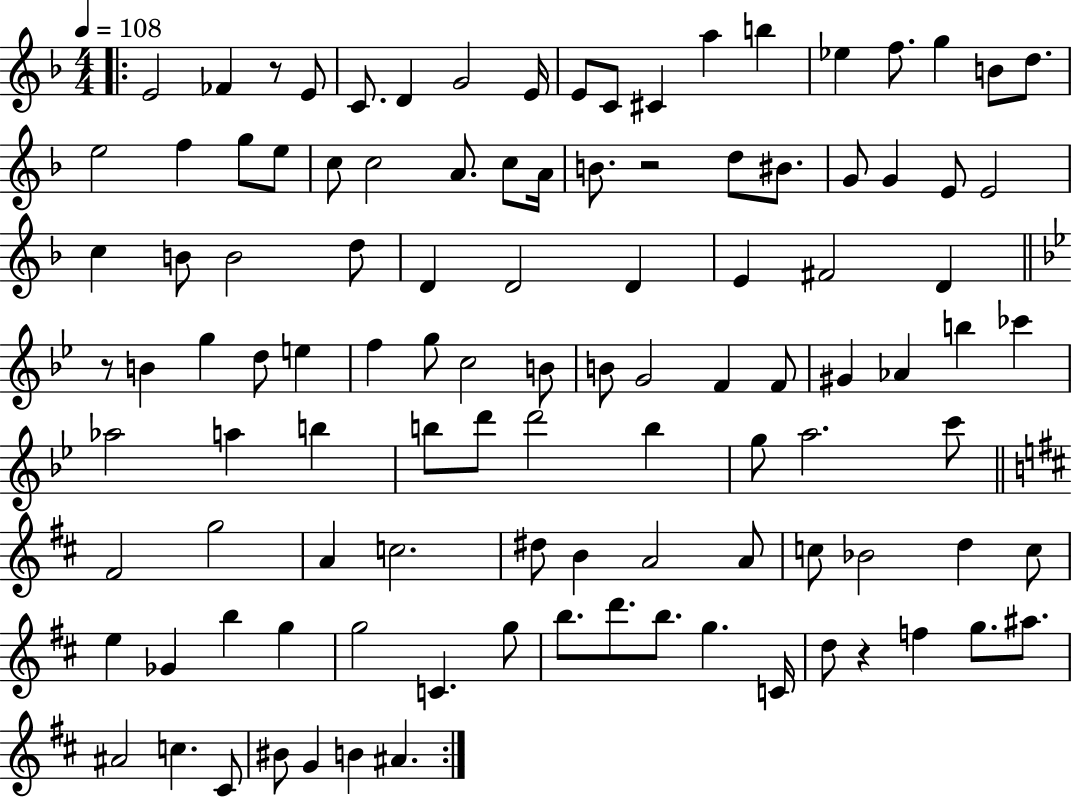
{
  \clef treble
  \numericTimeSignature
  \time 4/4
  \key f \major
  \tempo 4 = 108
  \repeat volta 2 { \bar ".|:" e'2 fes'4 r8 e'8 | c'8. d'4 g'2 e'16 | e'8 c'8 cis'4 a''4 b''4 | ees''4 f''8. g''4 b'8 d''8. | \break e''2 f''4 g''8 e''8 | c''8 c''2 a'8. c''8 a'16 | b'8. r2 d''8 bis'8. | g'8 g'4 e'8 e'2 | \break c''4 b'8 b'2 d''8 | d'4 d'2 d'4 | e'4 fis'2 d'4 | \bar "||" \break \key g \minor r8 b'4 g''4 d''8 e''4 | f''4 g''8 c''2 b'8 | b'8 g'2 f'4 f'8 | gis'4 aes'4 b''4 ces'''4 | \break aes''2 a''4 b''4 | b''8 d'''8 d'''2 b''4 | g''8 a''2. c'''8 | \bar "||" \break \key d \major fis'2 g''2 | a'4 c''2. | dis''8 b'4 a'2 a'8 | c''8 bes'2 d''4 c''8 | \break e''4 ges'4 b''4 g''4 | g''2 c'4. g''8 | b''8. d'''8. b''8. g''4. c'16 | d''8 r4 f''4 g''8. ais''8. | \break ais'2 c''4. cis'8 | bis'8 g'4 b'4 ais'4. | }
}